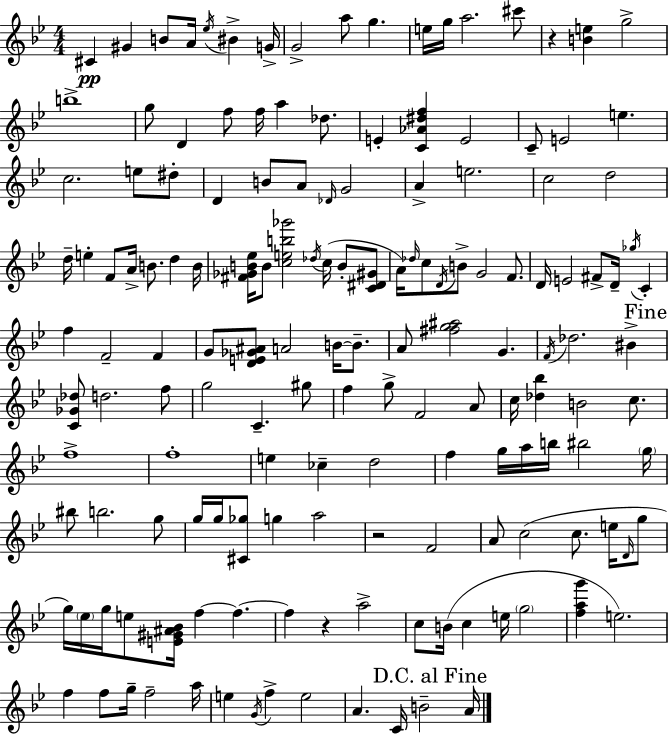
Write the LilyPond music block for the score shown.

{
  \clef treble
  \numericTimeSignature
  \time 4/4
  \key g \minor
  cis'4\pp gis'4 b'8 a'16 \acciaccatura { ees''16 } bis'4-> g'16-> | g'2-> a''8 g''4. | e''16 g''16 a''2. cis'''8 | r4 <b' e''>4 g''2-> | \break b''1-> | g''8 d'4 f''8 f''16 a''4 des''8. | e'4-. <c' aes' dis'' f''>4 e'2 | c'8-- e'2 e''4. | \break c''2. e''8 dis''8-. | d'4 b'8 a'8 \grace { des'16 } g'2 | a'4-> e''2. | c''2 d''2 | \break d''16-- e''4-. f'8 a'16-> b'8. d''4 b'16 | <fis' ges' b' ees''>16 b'8 <c'' e'' b'' ges'''>2 \acciaccatura { des''16 }( c''16 b'8-. <c' dis' gis'>8 | a'16) \grace { des''16 } c''8 \acciaccatura { d'16 } b'8-> g'2 f'8. | d'16 e'2 fis'8-> d'16-- \acciaccatura { ges''16 } c'4-. | \break f''4 f'2-- f'4 | g'8 <d' e' ges' ais'>8 a'2 b'16~ b'8.-- | a'8 <fis'' g'' ais''>2 g'4. | \acciaccatura { f'16 } des''2. bis'4-> | \break \once \override Score.RehearsalMark.break-visibility = #begin-of-line-invisible \once \override Score.RehearsalMark.self-alignment-X = #RIGHT \mark "Fine" <c' ges' des''>8 d''2. f''8 | g''2 c'4.-- gis''8 | f''4 g''8-> f'2 a'8 | c''16 <des'' bes''>4 b'2 c''8. | \break f''1-> | f''1-. | e''4 ces''4-- d''2 | f''4 g''16 a''16 b''16 bis''2 \parenthesize g''16 | \break bis''8 b''2. g''8 | g''16 g''16 <cis' ges''>8 g''4 a''2 | r2 f'2 | a'8 c''2( c''8. e''16 \grace { d'16 } g''8 | \break g''16) \parenthesize ees''16 g''16 e''8 <e' gis' ais' bes'>16 f''4~ f''4.~ | f''4 r4 a''2-> | c''8 b'16( c''4 e''16 \parenthesize g''2 | <f'' a'' g'''>4 e''2.) | \break f''4 f''8 g''16-- f''2-- a''16 | e''4 \acciaccatura { g'16 } f''4-> e''2 | a'4. c'16 b'2-- a'16 | \once \override Score.RehearsalMark.break-visibility = #begin-of-line-invisible \once \override Score.RehearsalMark.self-alignment-X = #RIGHT \mark "D.C. al Fine" \bar "|."
}